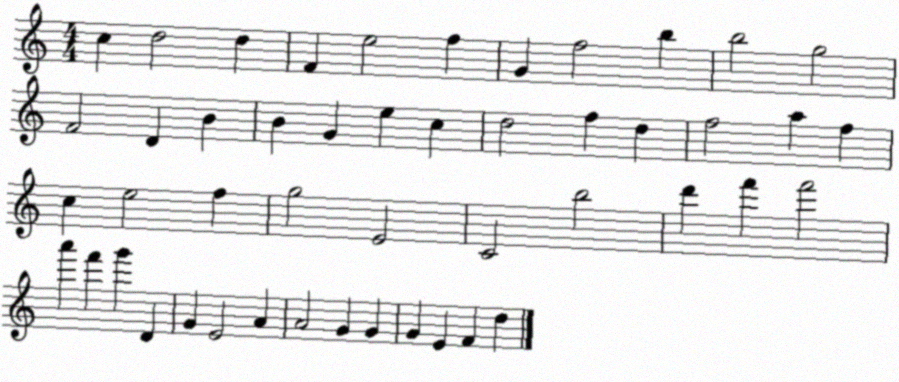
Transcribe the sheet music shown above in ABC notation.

X:1
T:
M:4/4
L:1/8
K:C
c2 d4 d2 | F2 e4 f2 | G2 f4 b2 | b4 g4 |
F4 D2 B2 | B2 G2 e2 c2 | d4 f2 d2 | f4 a2 f2 |
c2 e4 f2 | g4 E4 | C4 b4 | d'2 f'2 f'4 |
a'2 f'2 g'2 D2 | G2 E4 A2 | A4 G2 G2 | G2 E2 F2 d2 |]